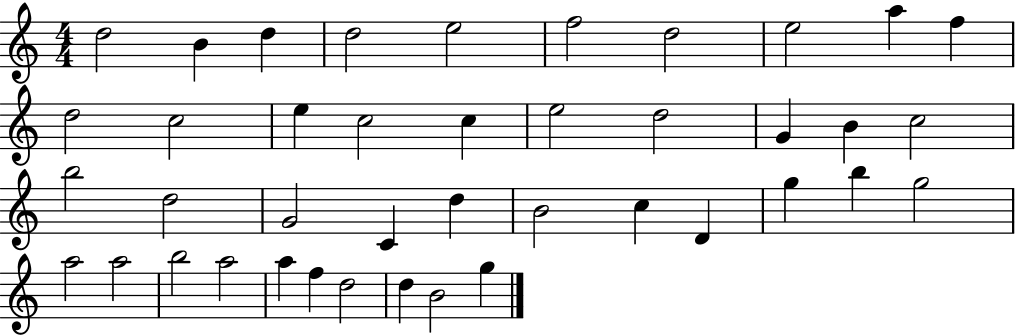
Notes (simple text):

D5/h B4/q D5/q D5/h E5/h F5/h D5/h E5/h A5/q F5/q D5/h C5/h E5/q C5/h C5/q E5/h D5/h G4/q B4/q C5/h B5/h D5/h G4/h C4/q D5/q B4/h C5/q D4/q G5/q B5/q G5/h A5/h A5/h B5/h A5/h A5/q F5/q D5/h D5/q B4/h G5/q